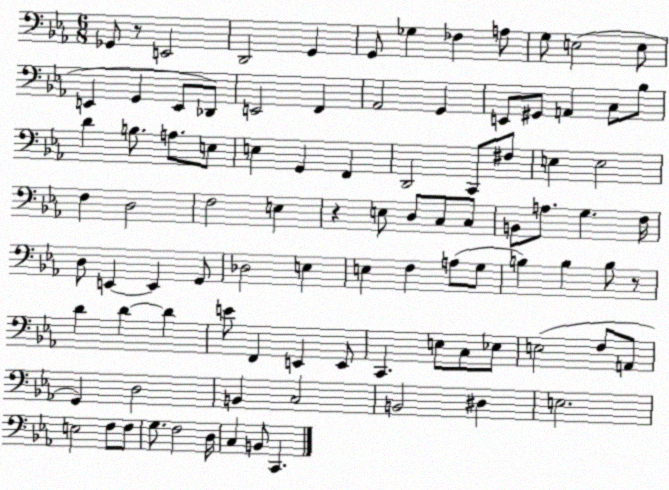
X:1
T:
M:6/8
L:1/8
K:Eb clef=bass
_G,, z =E,,4 | D,,4 G,,2 | G,, _G,2 _F,2 =A, | G, (=E,4 =E, |
=E,,2 G,,2 =E,, _D,,) | =E,,4 F,,2 | A,,4 G,,2 | =E,, ^G,, =A,,2 C, B, |
D2 =B,3/2 =A,3/2 =E, | =E,2 G,,2 F,,2 | D,,4 C,, ^F, | =E,2 =E,4 |
F,2 D,4 | F,4 =E,2 | z2 =E, D, C, C, | =B,, =A,3/2 G,3 F,/2 |
D, =E,,2- =E,,2 G,, | _D,4 =E,2 | =E,2 F,2 (=A, G, | =B,2) =B,2 =B, z |
D2 D2- D2 | =E F,,2 =E,,2 =E,, | C,,3 =E, C, _E, | (=E,4 F, =A,, |
G,,2) D,4 | =B,,2 C,4 | =B,,4 ^D,2 | =E,6 |
=E,4 F, F, | G,3/2 F,4 D,/2 | C,2 =B,, C,,3 |]